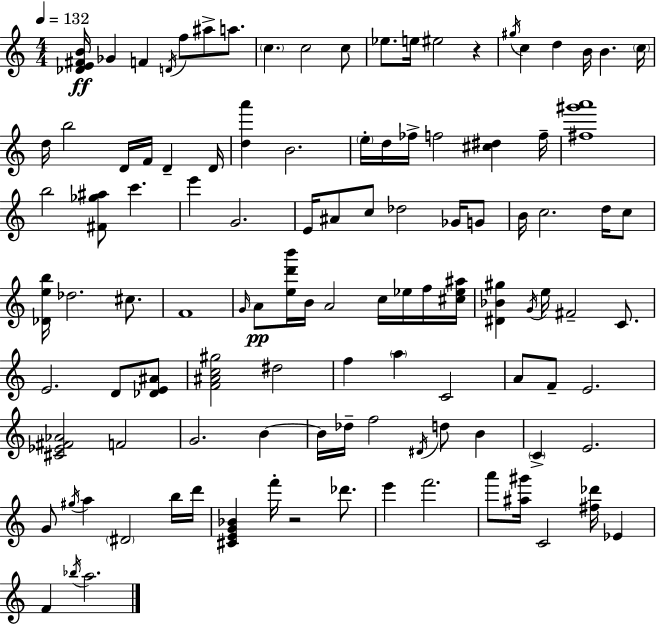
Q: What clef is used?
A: treble